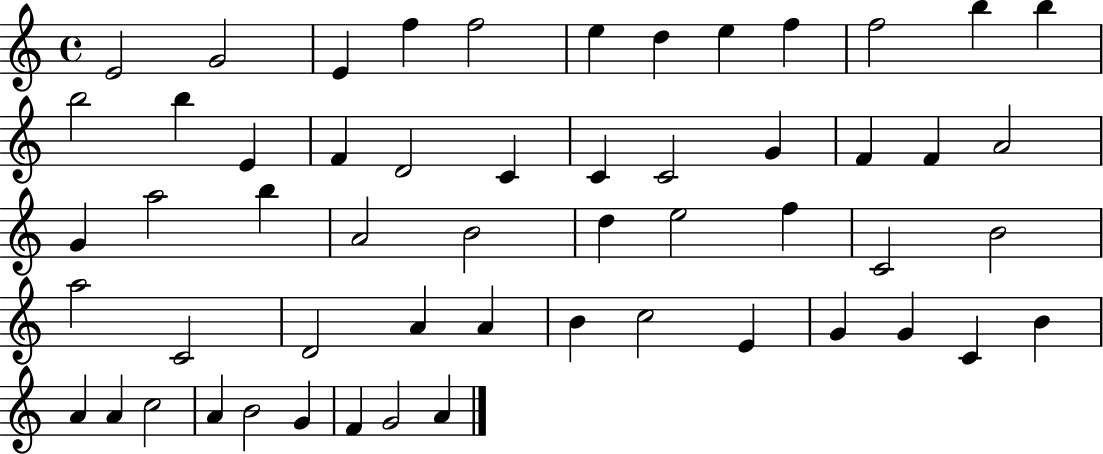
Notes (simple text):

E4/h G4/h E4/q F5/q F5/h E5/q D5/q E5/q F5/q F5/h B5/q B5/q B5/h B5/q E4/q F4/q D4/h C4/q C4/q C4/h G4/q F4/q F4/q A4/h G4/q A5/h B5/q A4/h B4/h D5/q E5/h F5/q C4/h B4/h A5/h C4/h D4/h A4/q A4/q B4/q C5/h E4/q G4/q G4/q C4/q B4/q A4/q A4/q C5/h A4/q B4/h G4/q F4/q G4/h A4/q